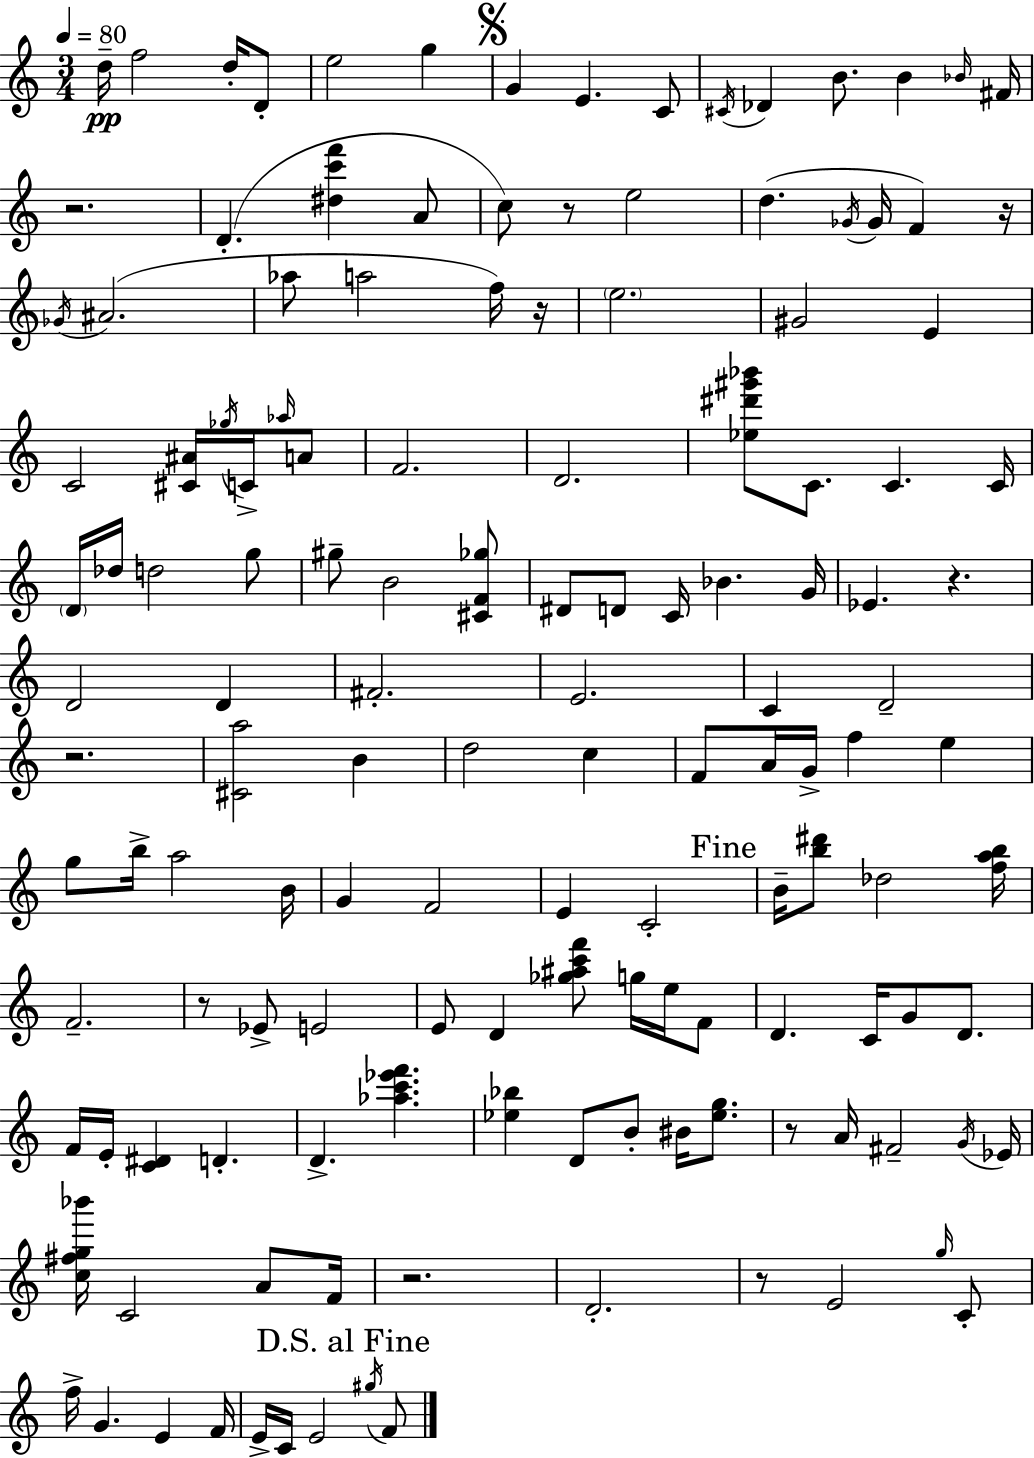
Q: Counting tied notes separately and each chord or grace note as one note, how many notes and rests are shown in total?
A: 139